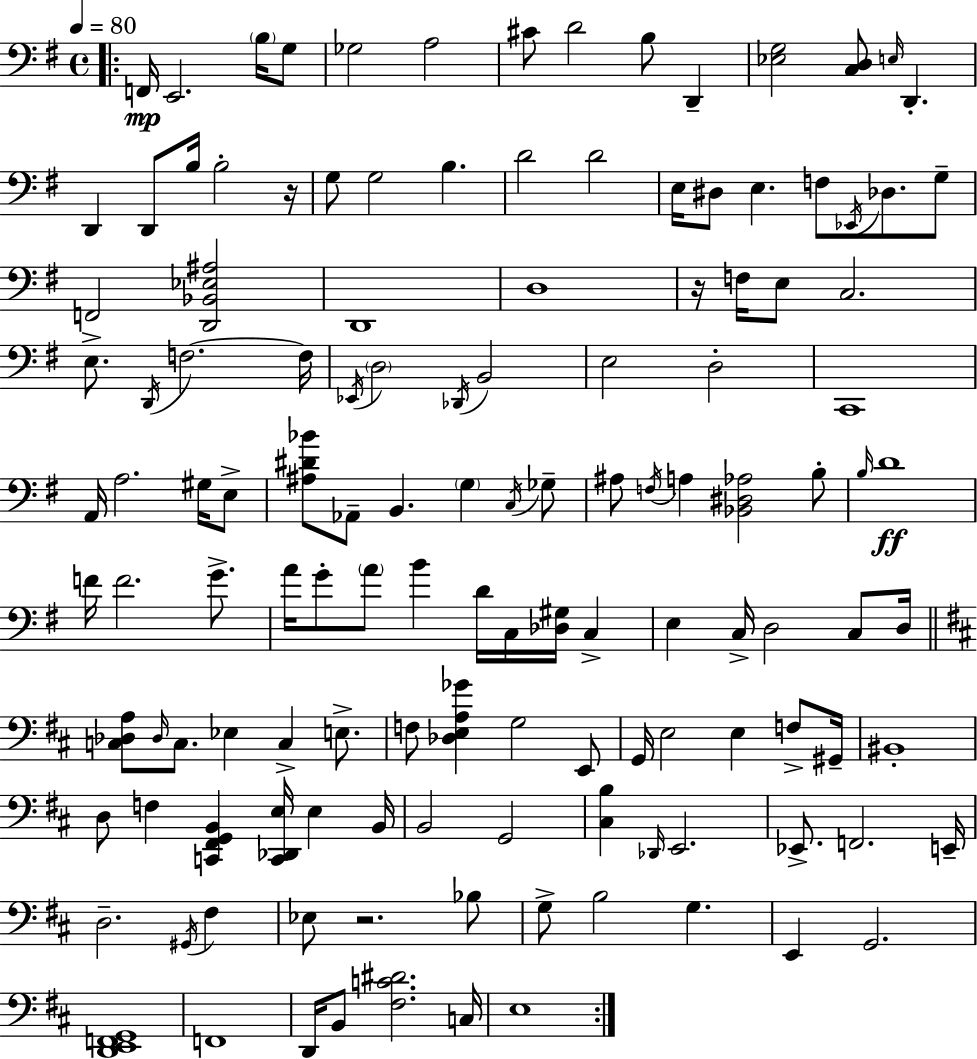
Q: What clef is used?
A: bass